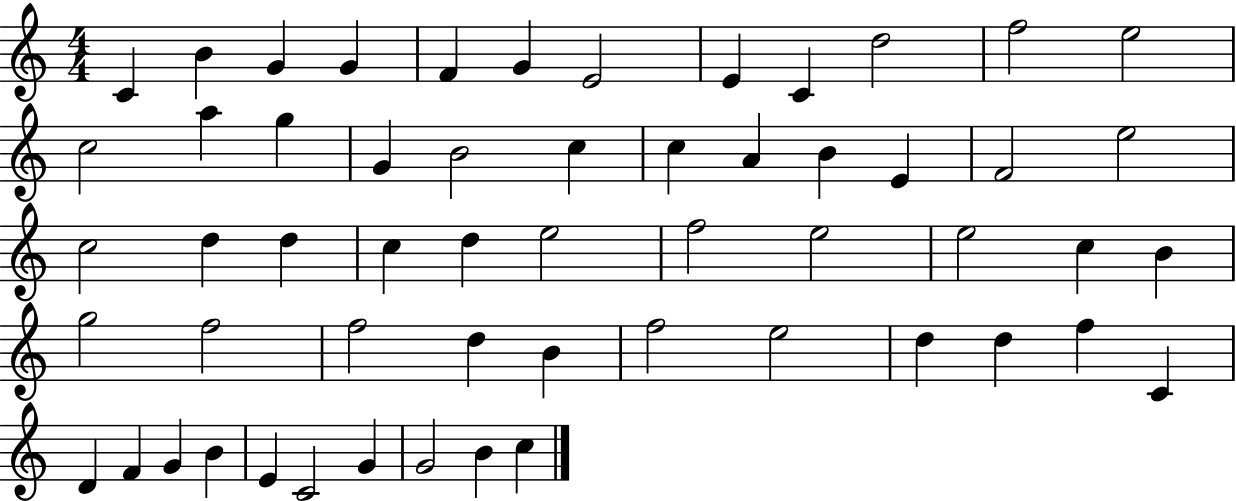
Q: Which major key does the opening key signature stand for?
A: C major